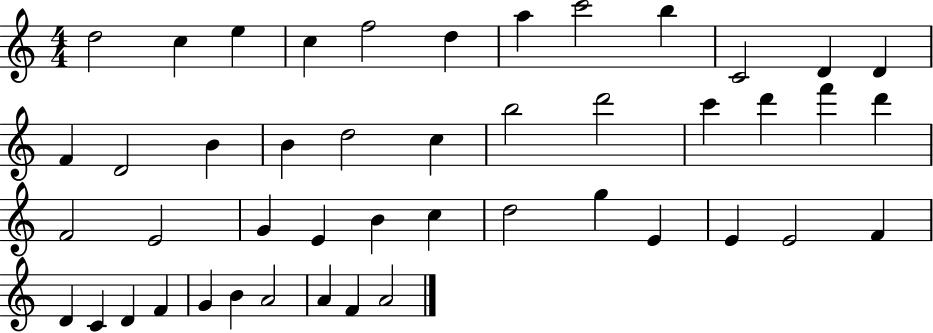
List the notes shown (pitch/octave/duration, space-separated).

D5/h C5/q E5/q C5/q F5/h D5/q A5/q C6/h B5/q C4/h D4/q D4/q F4/q D4/h B4/q B4/q D5/h C5/q B5/h D6/h C6/q D6/q F6/q D6/q F4/h E4/h G4/q E4/q B4/q C5/q D5/h G5/q E4/q E4/q E4/h F4/q D4/q C4/q D4/q F4/q G4/q B4/q A4/h A4/q F4/q A4/h